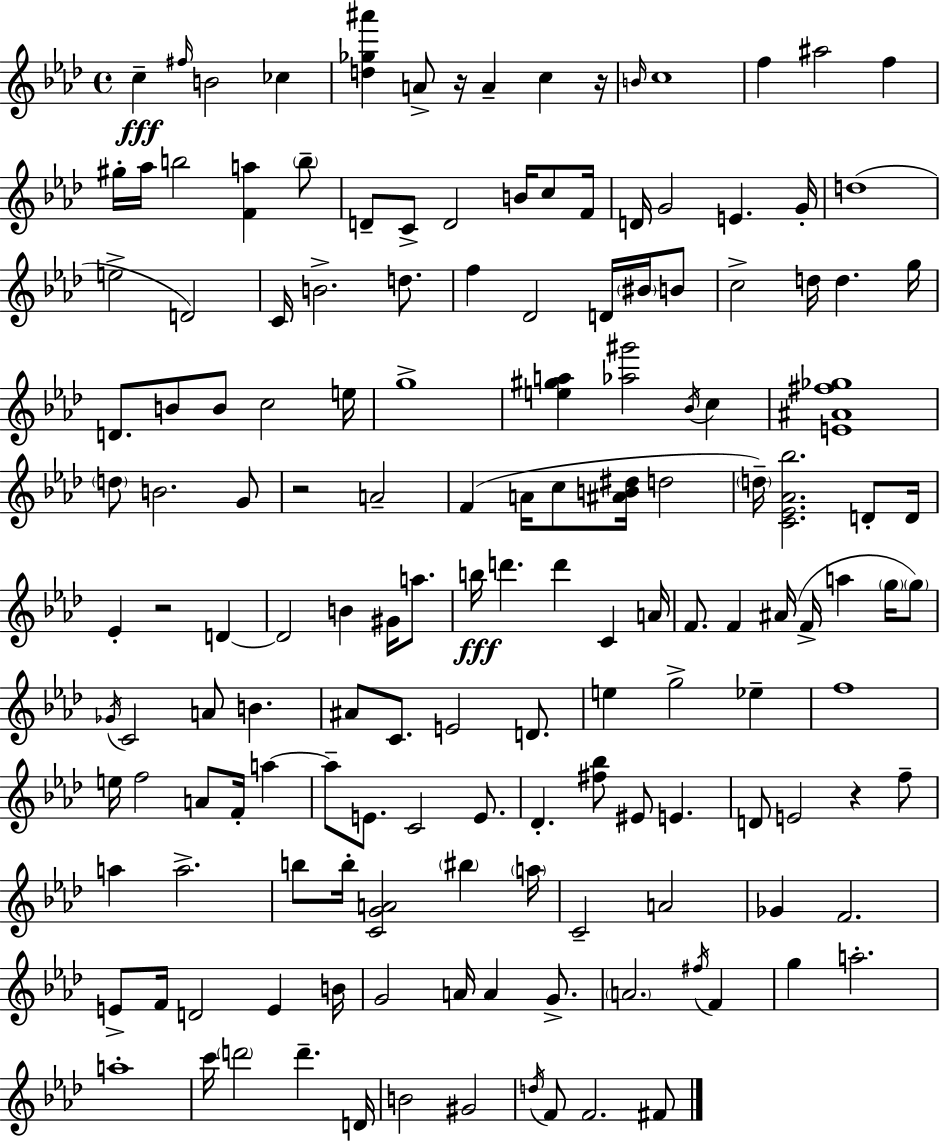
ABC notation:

X:1
T:
M:C
L:1/8
K:Ab
!fff!!tenuto!c2 {^f/2} =B4 _c2 | [=d_g^a']2 !accent!=A z/2 !tenuto!=A2 c2 z/2 | {=B/2} c8 | f2 ^a4 f2 |
.^g/2 a/2 =b4 [F=a]2 !tenuto!=b | !tenuto!=D !accent!C =D4 =B/2 c F/2 | =D/2 G4 =E3 .G/2 | (=d8 |
!accent!=e4 =D4) | C/2 !accent!=B6 =d3/2 | f2 D4 =D/2 ^B/2 =B | !accent!c4 =d/2 =d3 g/2 |
=D3/2 =B =B c4 =e/2 | !accent!g8 | [=e^g=a]2 [_a^g']4 {/B/2} c2 | [=E^A^f_g]8 |
=d =B6 G | z4 !tenuto!=A4 | (F2 =A/2 c [^A=B^d]/2 =d4 | !tenuto!=d/2) [CEAb]6 .=D =D/2 |
.E2 z4 =D2- | =D4 =B2 ^G/2 =a3/2 | !fff!=b/2 =d'3 =d'2 C2 =A/2 | F3/2 F2 (^A/2 !accent!F/2 =a2 g/2 g) |
{/_G/2} C4 =A =B3 | ^A C3/2 =E4 =D3/2 | =e2 !accent!g4 !tenuto!_e2 | f8 |
=e/2 f4 =A .F/2 =a2- | !tenuto!=a =E3/2 C4 =E3/2 | .D3 [^fb] ^E =E3 | =D =E4 z2 !tenuto!f |
=a2 !accent!=a6 | =b .=b/2 [CG=A]4 ^b2 =a/2 | !tenuto!C4 =A4 | _G2 F6 |
!accent!=E F/2 =D4 =E2 =B/2 | G4 =A/2 =A2 !accent!G3/2 | =A6 {/^f/2} =F2 | g2 .=a6 |
.=a8 | c'/2 =d'4 !tenuto!=d'3 =D/2 | =B4 ^G4 | {/=d/2} F F6 ^F |]